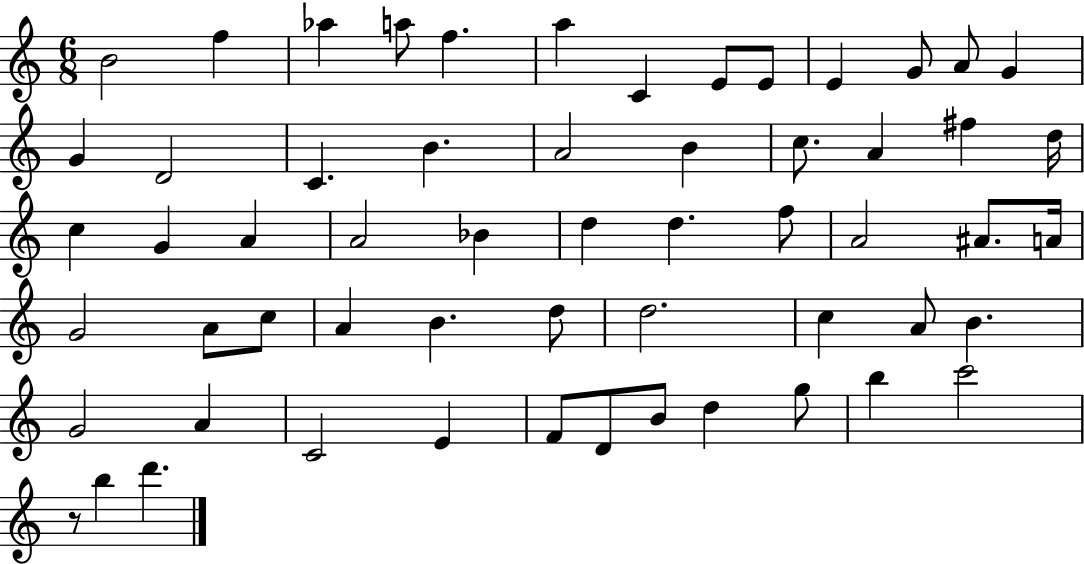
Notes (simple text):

B4/h F5/q Ab5/q A5/e F5/q. A5/q C4/q E4/e E4/e E4/q G4/e A4/e G4/q G4/q D4/h C4/q. B4/q. A4/h B4/q C5/e. A4/q F#5/q D5/s C5/q G4/q A4/q A4/h Bb4/q D5/q D5/q. F5/e A4/h A#4/e. A4/s G4/h A4/e C5/e A4/q B4/q. D5/e D5/h. C5/q A4/e B4/q. G4/h A4/q C4/h E4/q F4/e D4/e B4/e D5/q G5/e B5/q C6/h R/e B5/q D6/q.